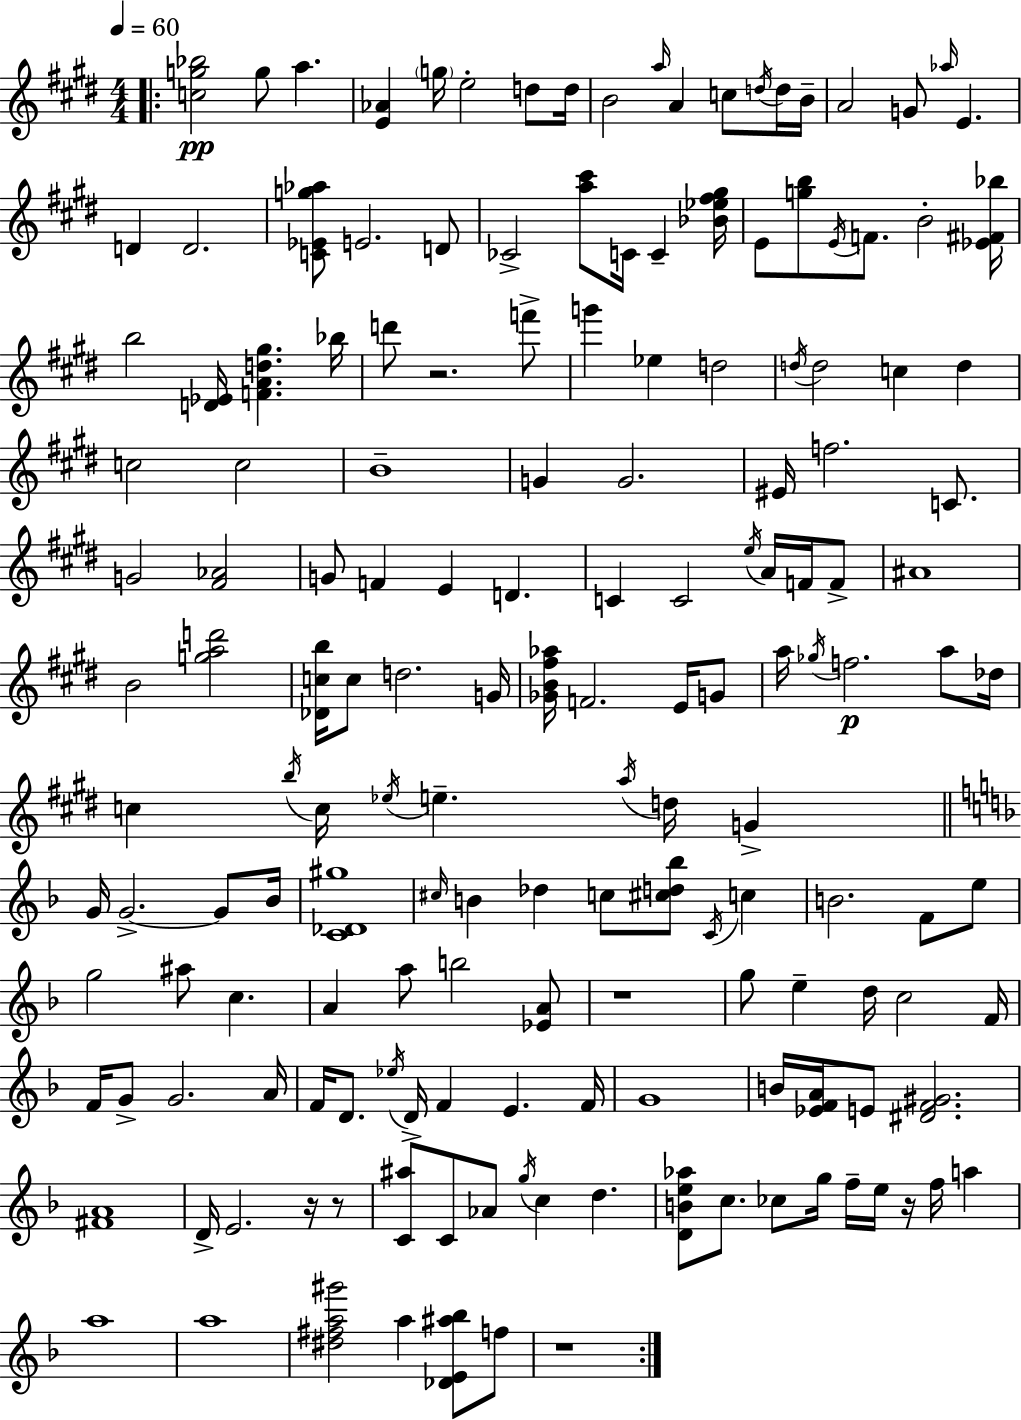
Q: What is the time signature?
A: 4/4